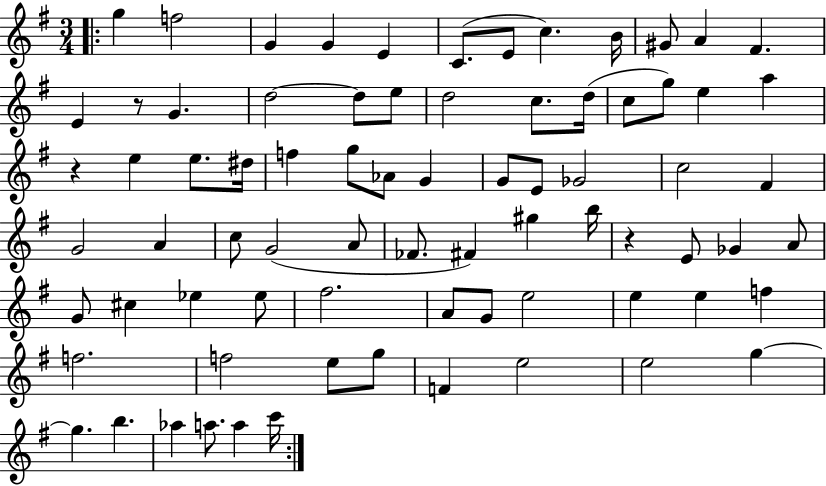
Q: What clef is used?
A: treble